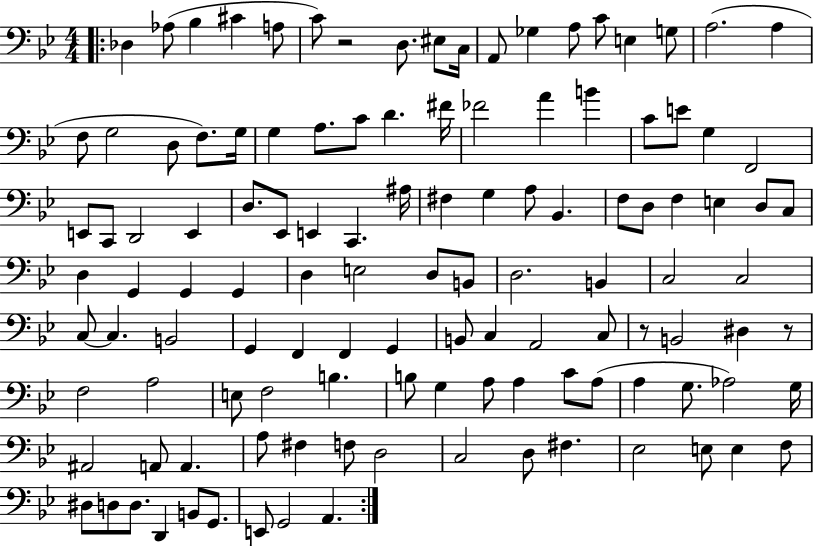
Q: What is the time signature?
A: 4/4